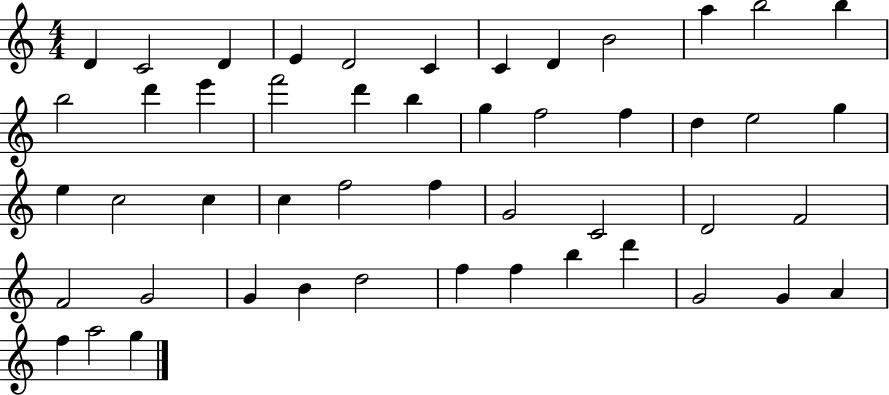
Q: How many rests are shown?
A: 0